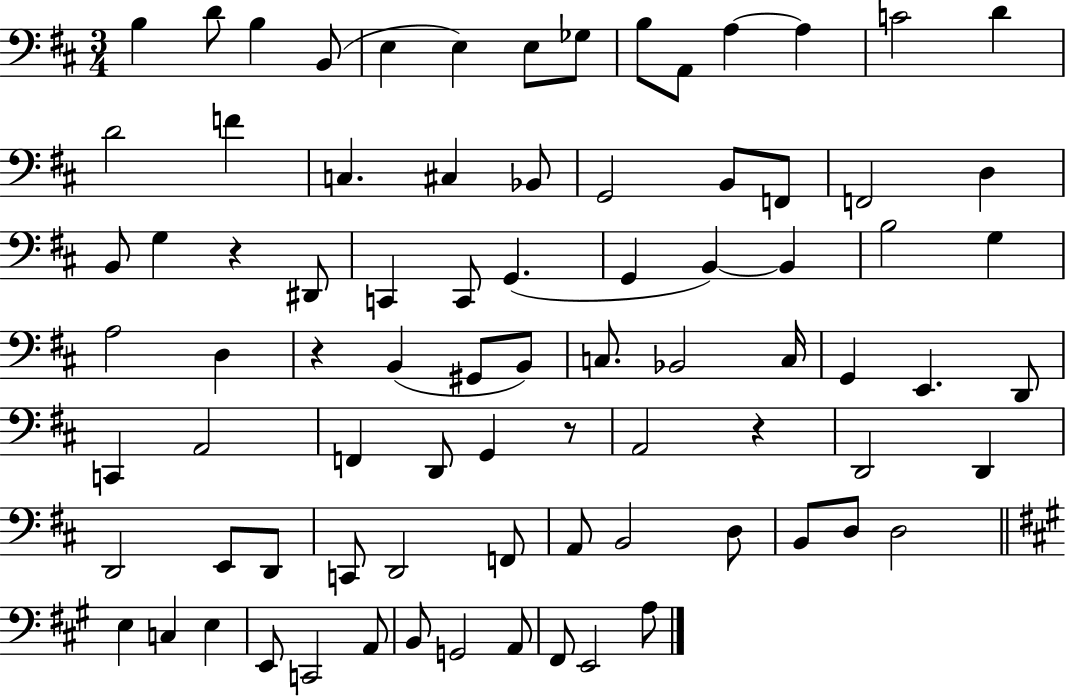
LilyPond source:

{
  \clef bass
  \numericTimeSignature
  \time 3/4
  \key d \major
  b4 d'8 b4 b,8( | e4 e4) e8 ges8 | b8 a,8 a4~ a4 | c'2 d'4 | \break d'2 f'4 | c4. cis4 bes,8 | g,2 b,8 f,8 | f,2 d4 | \break b,8 g4 r4 dis,8 | c,4 c,8 g,4.( | g,4 b,4~) b,4 | b2 g4 | \break a2 d4 | r4 b,4( gis,8 b,8) | c8. bes,2 c16 | g,4 e,4. d,8 | \break c,4 a,2 | f,4 d,8 g,4 r8 | a,2 r4 | d,2 d,4 | \break d,2 e,8 d,8 | c,8 d,2 f,8 | a,8 b,2 d8 | b,8 d8 d2 | \break \bar "||" \break \key a \major e4 c4 e4 | e,8 c,2 a,8 | b,8 g,2 a,8 | fis,8 e,2 a8 | \break \bar "|."
}